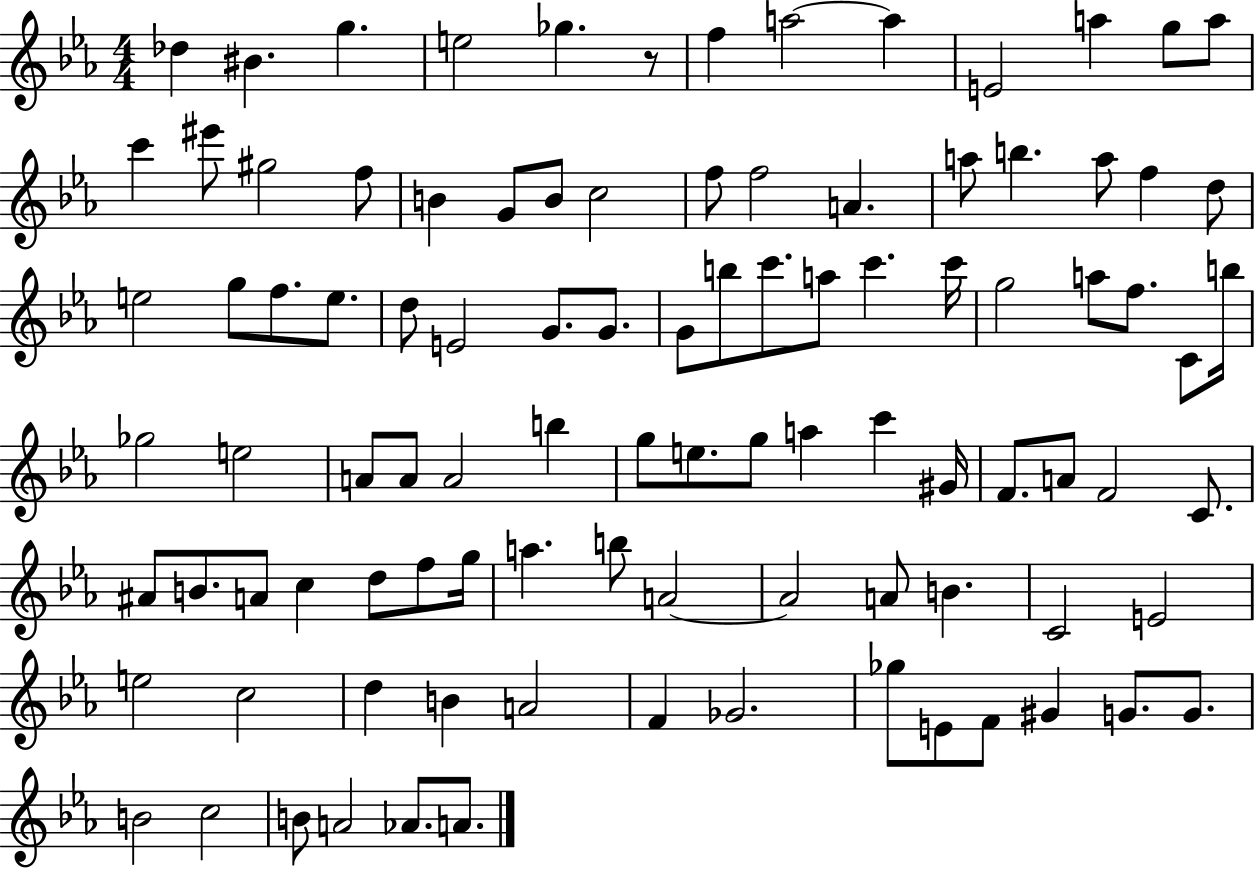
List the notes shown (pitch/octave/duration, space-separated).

Db5/q B#4/q. G5/q. E5/h Gb5/q. R/e F5/q A5/h A5/q E4/h A5/q G5/e A5/e C6/q E#6/e G#5/h F5/e B4/q G4/e B4/e C5/h F5/e F5/h A4/q. A5/e B5/q. A5/e F5/q D5/e E5/h G5/e F5/e. E5/e. D5/e E4/h G4/e. G4/e. G4/e B5/e C6/e. A5/e C6/q. C6/s G5/h A5/e F5/e. C4/e B5/s Gb5/h E5/h A4/e A4/e A4/h B5/q G5/e E5/e. G5/e A5/q C6/q G#4/s F4/e. A4/e F4/h C4/e. A#4/e B4/e. A4/e C5/q D5/e F5/e G5/s A5/q. B5/e A4/h A4/h A4/e B4/q. C4/h E4/h E5/h C5/h D5/q B4/q A4/h F4/q Gb4/h. Gb5/e E4/e F4/e G#4/q G4/e. G4/e. B4/h C5/h B4/e A4/h Ab4/e. A4/e.